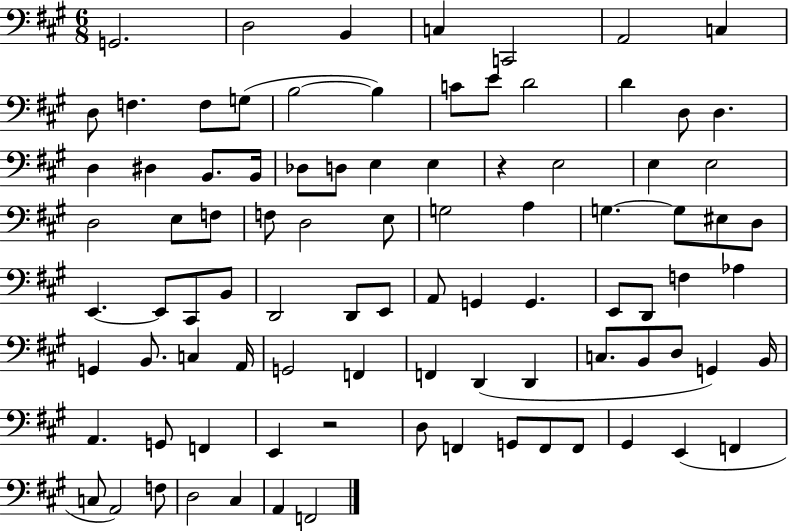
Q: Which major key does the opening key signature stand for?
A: A major